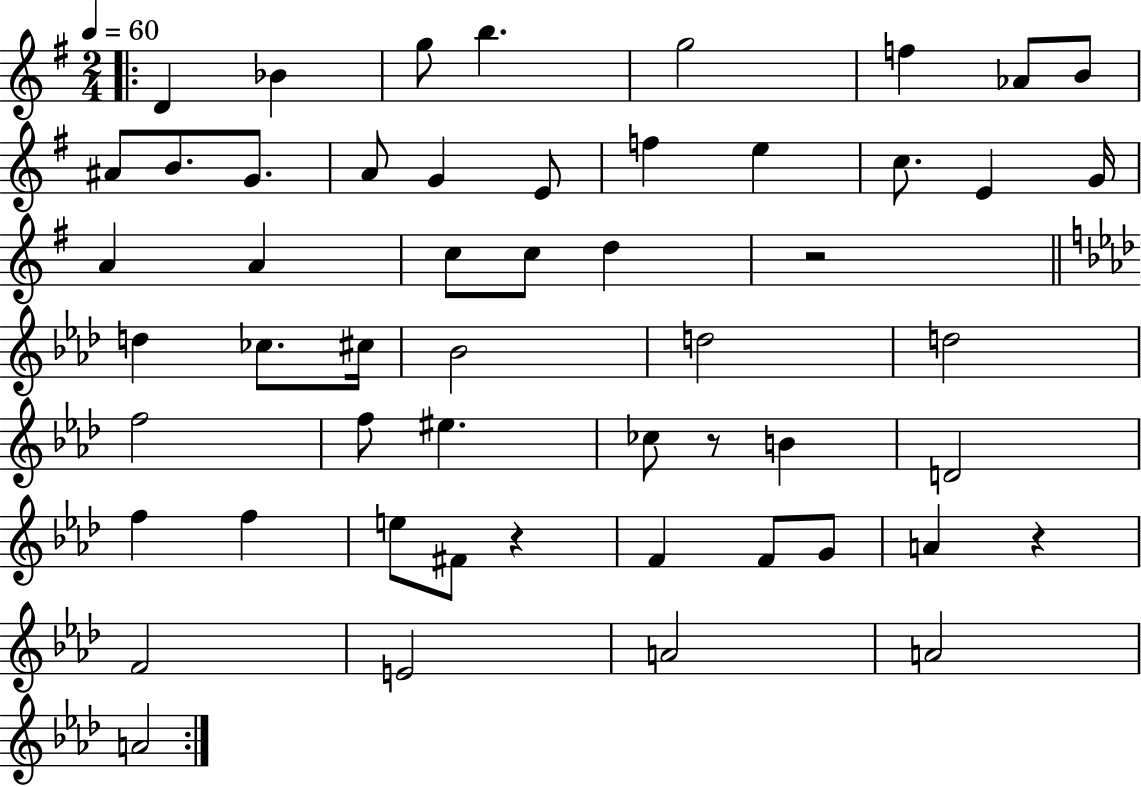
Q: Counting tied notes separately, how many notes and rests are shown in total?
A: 53